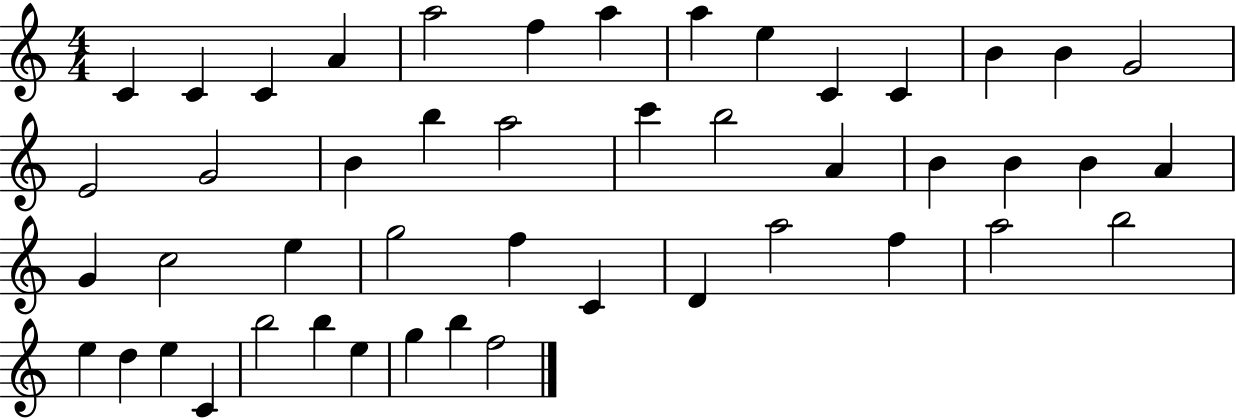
X:1
T:
M:4/4
L:1/8
K:C
C2 C2 C2 A2 | a4 f2 a2 | a2 e2 C2 C2 | B2 B2 G4 |
E4 G4 | B2 b2 a4 | c'2 b4 A2 | B2 B2 B2 A2 |
G2 c4 e2 | g4 f2 C2 | D2 a4 f2 | a4 b4 |
e2 d2 e2 C2 | b4 b2 e2 | g2 b2 f4 |]